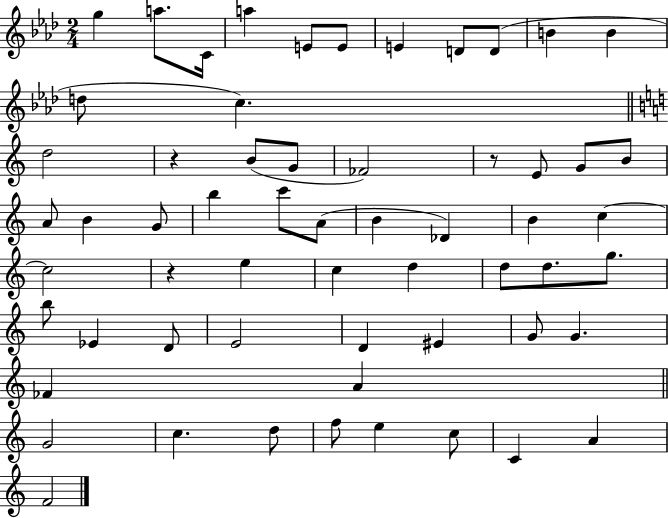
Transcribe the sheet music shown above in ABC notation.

X:1
T:
M:2/4
L:1/8
K:Ab
g2 =a3/2 C/2 | =a2 =E =E | =E2 =D (=D | =B2 =B2 |
=d c3) ||
K:Am
d4 | z2 (B G | _F4) | z E G B |
A B2 G | b2 c' (A | B2 _D2) | B2 c2- |
c4 | z2 e2 | c2 d2 | d d3/2 g3/2 |
b _E2 D | E4 | D2 ^E2 | G G3 |
_F2 A2 ||
K:Am
G4 | c3 d | f e2 c | C2 A2 |
F4 |]